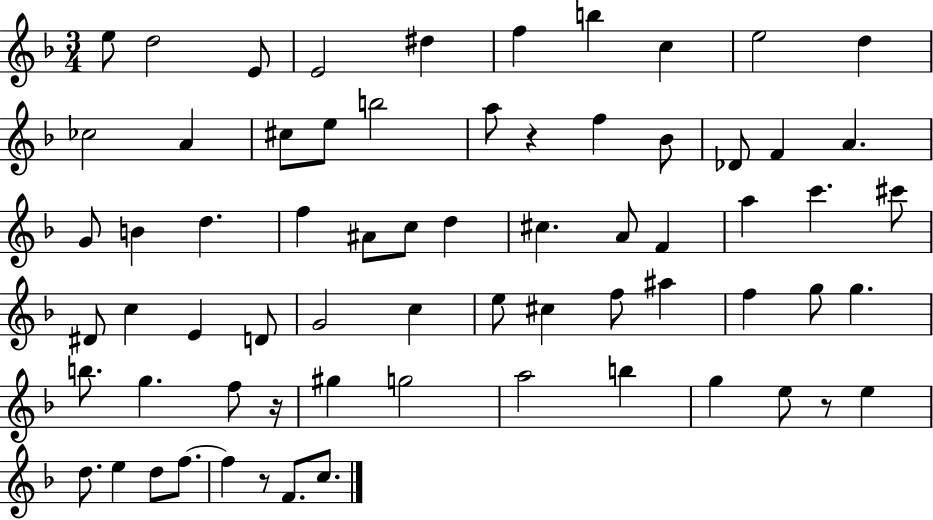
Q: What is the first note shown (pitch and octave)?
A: E5